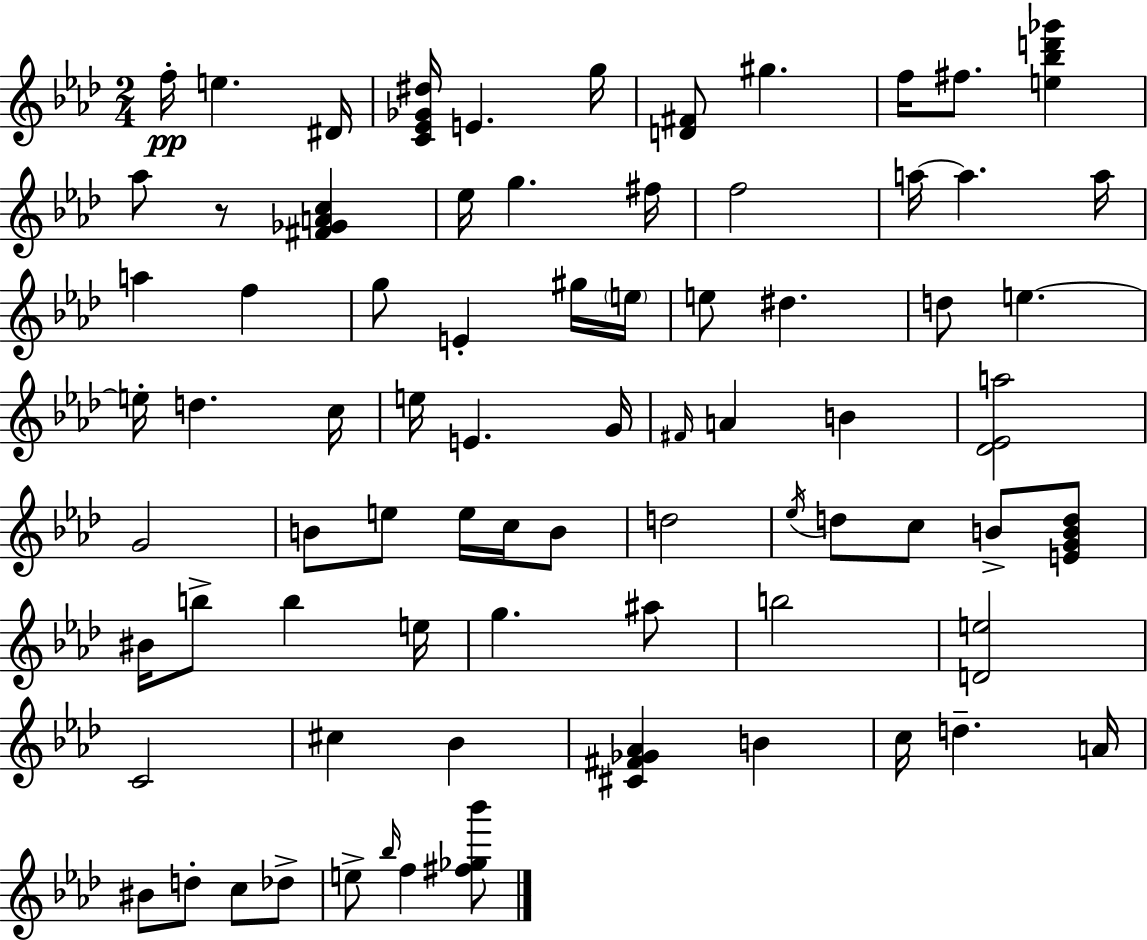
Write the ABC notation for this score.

X:1
T:
M:2/4
L:1/8
K:Fm
!pp!.f/2 =e3 ^D/2 | [CE_G^d]/2 =E3 =g/2 | [=D^F] ^g3 | f/2 ^f3/2 [=eb=d'_g']2 |
a z [^F_G=Ac]2 | e/2 g3 ^f/2 | f4 | =a/2- =a3 =a/2 |
=a2 f2 | g .=E2 ^g/2 =e/2 | =e ^d3 | =d =e3- |
.=e/2 =d3 c/2 | =e/2 =E3 G/2 | {^F/2} =A2 =B2 | [DE=a]4 |
G4 | =B =e =e/2 c/2 =B | =d4 | {/e/2} =d c !accent!=B [=EG=B=d] |
^B/2 !accent!=b =b2 =e/2 | g3 ^a | =b4 | [=D=e]4 |
C4 | ^c2 B2 | [^C^F_GA]2 =B2 | c/2 !tenuto!=d3 =A/2 |
^B .=d c !accent!_d | !accent!=e {b/2} f2 [^f_gb'] |]